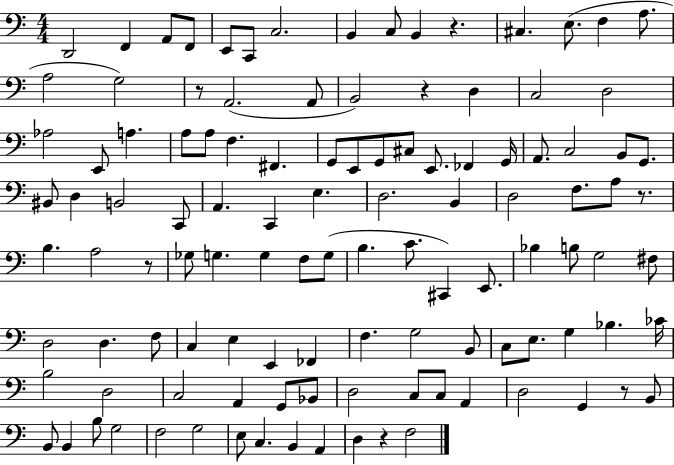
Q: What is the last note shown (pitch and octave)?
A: F3